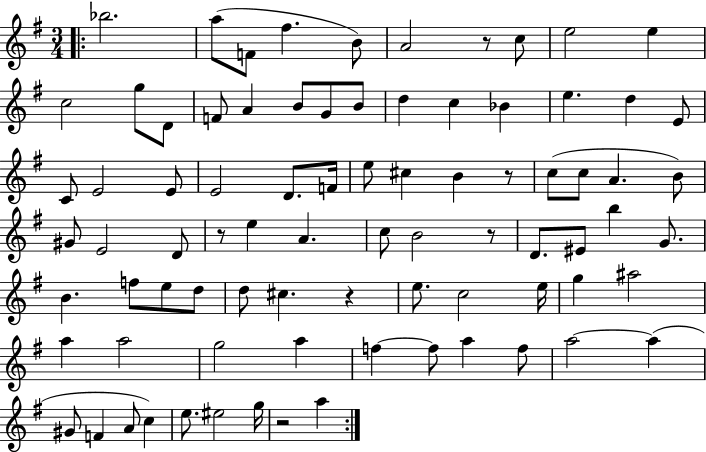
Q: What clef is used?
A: treble